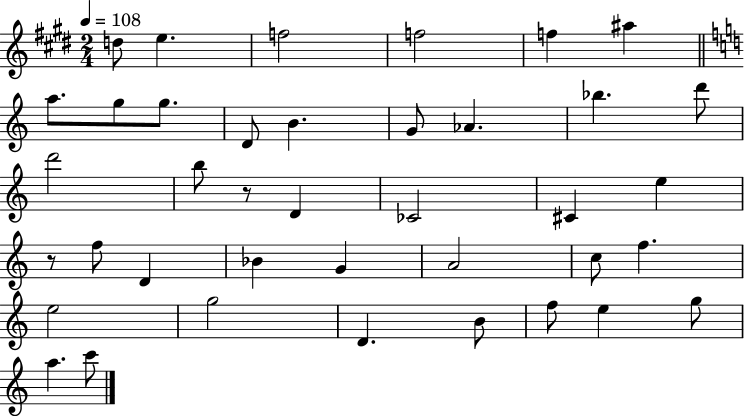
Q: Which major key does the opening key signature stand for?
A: E major